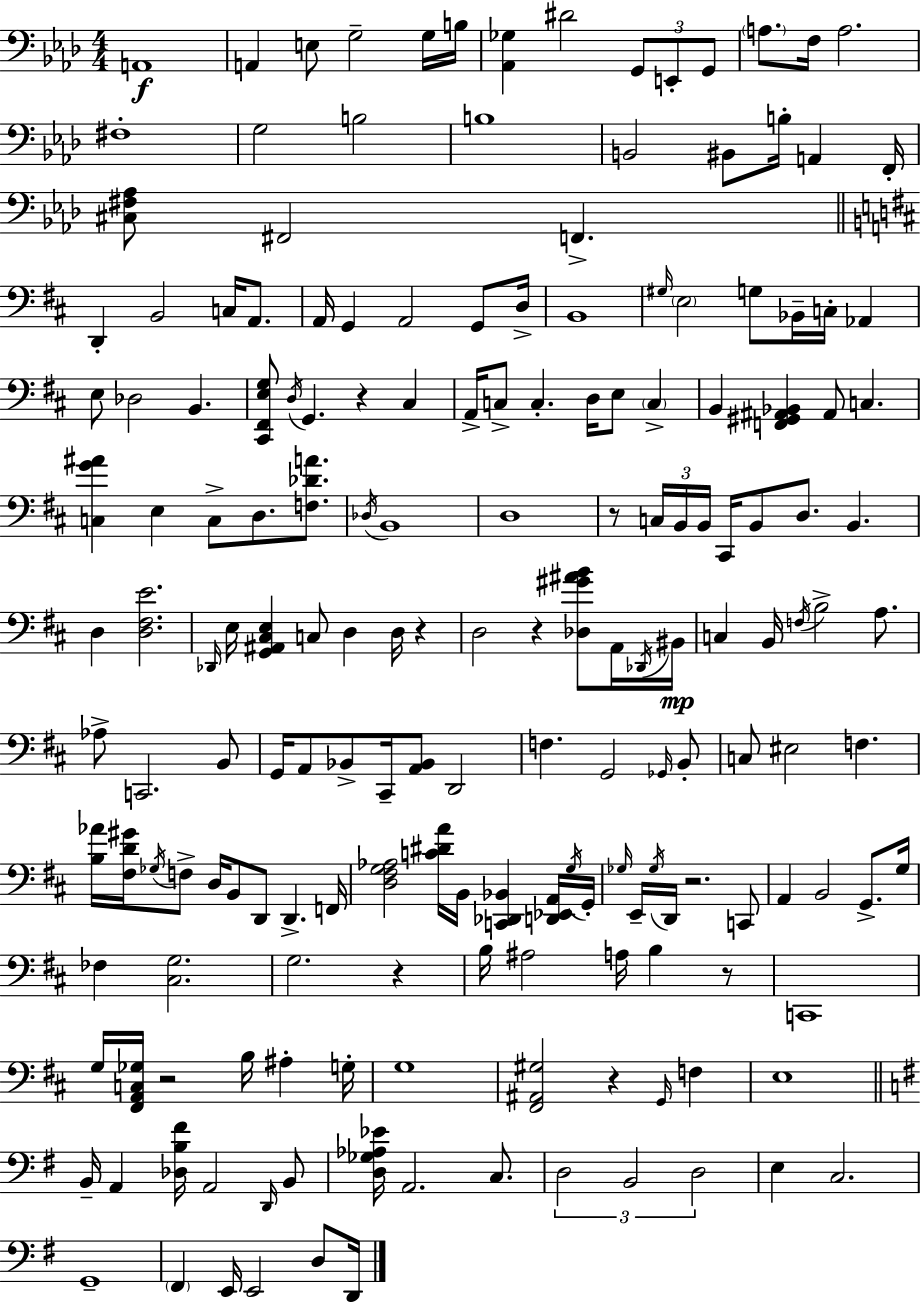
A2/w A2/q E3/e G3/h G3/s B3/s [Ab2,Gb3]/q D#4/h 3(G2/e E2/e G2/e) A3/e. F3/s A3/h. F#3/w G3/h B3/h B3/w B2/h B#2/e B3/s A2/q F2/s [C#3,F#3,Ab3]/e F#2/h F2/q. D2/q B2/h C3/s A2/e. A2/s G2/q A2/h G2/e D3/s B2/w {G#3/s} E3/h G3/e Bb2/s C3/s Ab2/q E3/e Db3/h B2/q. [C#2,F#2,E3,G3]/e {D3/s} G2/q. R/q C#3/q A2/s C3/e C3/q. D3/s E3/e C3/q B2/q [F2,G#2,A#2,Bb2]/q A#2/e C3/q. [C3,G4,A#4]/q E3/q C3/e D3/e. [F3,Db4,A4]/e. {Db3/s} B2/w D3/w R/e 3(C3/s B2/s B2/s) C#2/s B2/e D3/e. B2/q. D3/q [D3,F#3,E4]/h. {Db2/s} E3/s [G2,A#2,C#3,E3]/q C3/e D3/q D3/s R/q D3/h R/q [Db3,G#4,A#4,B4]/e A2/s {Db2/s} B#2/s C3/q B2/s {F3/s} B3/h A3/e. Ab3/e C2/h. B2/e G2/s A2/e Bb2/e C#2/s [A2,Bb2]/e D2/h F3/q. G2/h {Gb2/s} B2/e C3/e E#3/h F3/q. [B3,Ab4]/s [F#3,D4,G#4]/s {Gb3/s} F3/e D3/s B2/e D2/e D2/q. F2/s [D3,F#3,G3,Ab3]/h [C4,D#4,A4]/s B2/s [C2,Db2,Bb2]/q [D2,Eb2,A2]/s {G3/s} G2/s {Gb3/s} E2/s {Gb3/s} D2/s R/h. C2/e A2/q B2/h G2/e. G3/s Fb3/q [C#3,G3]/h. G3/h. R/q B3/s A#3/h A3/s B3/q R/e C2/w G3/s [F#2,A2,C3,Gb3]/s R/h B3/s A#3/q G3/s G3/w [F#2,A#2,G#3]/h R/q {G2/s} F3/q E3/w B2/s A2/q [Db3,B3,F#4]/s A2/h {D2/s} B2/e [D3,Gb3,Ab3,Eb4]/s A2/h. C3/e. 3(D3/h B2/h D3/h) E3/q C3/h. G2/w F#2/q E2/s E2/h D3/e D2/s